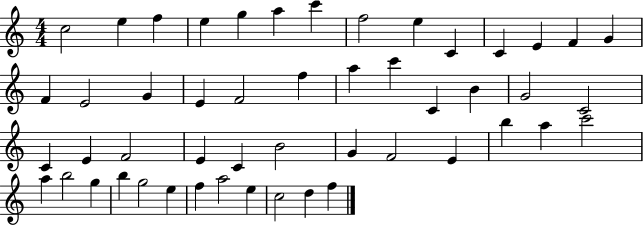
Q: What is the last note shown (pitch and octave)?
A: F5